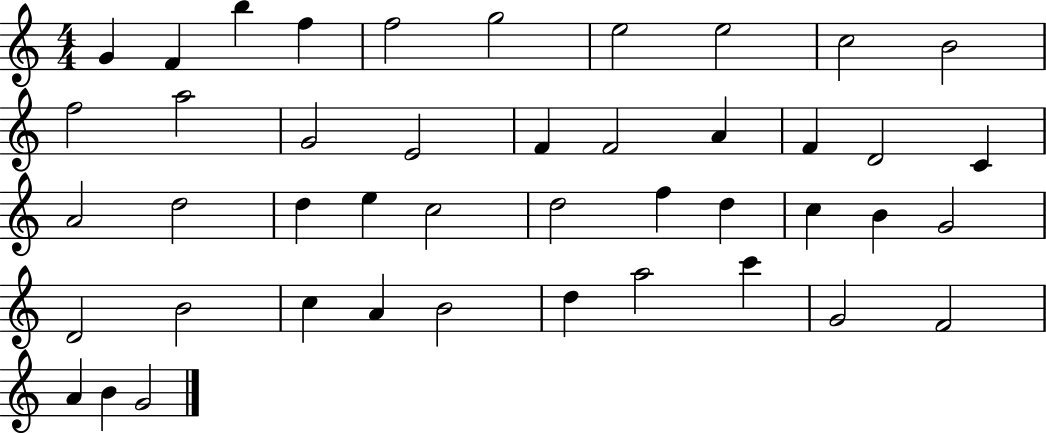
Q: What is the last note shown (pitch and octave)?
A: G4